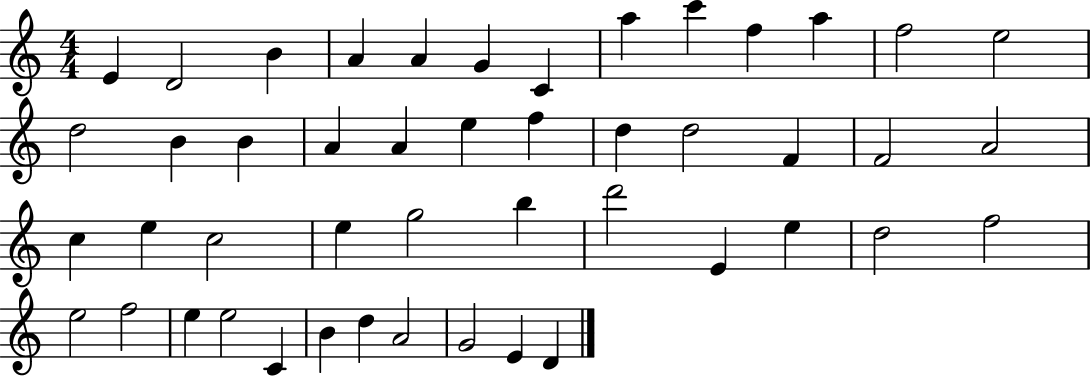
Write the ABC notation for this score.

X:1
T:
M:4/4
L:1/8
K:C
E2 D4 B2 | A2 A2 G2 C2 | a2 c'2 f2 a2 | f4 e4 |
d4 B2 B2 | A2 A2 e2 f2 | d2 d4 F2 | F4 A4 |
c2 e2 c4 | e2 g4 b2 | d'4 E2 e2 | d4 f4 |
e4 f4 | e2 e4 C2 | B2 d2 A4 | G4 E2 D2 |]